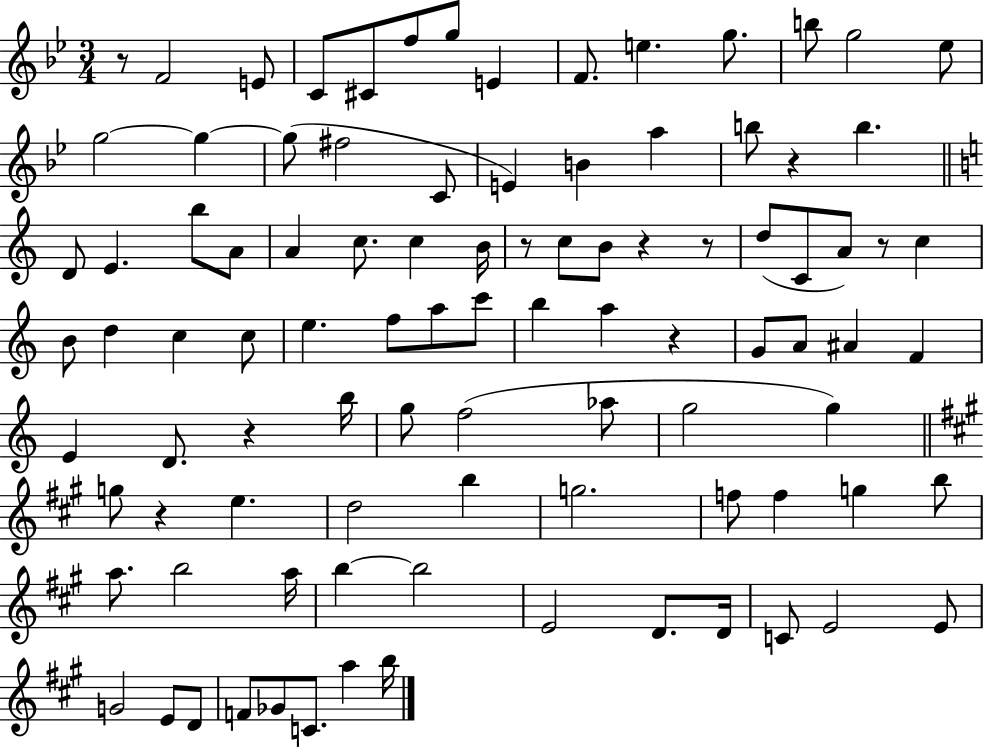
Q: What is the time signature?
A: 3/4